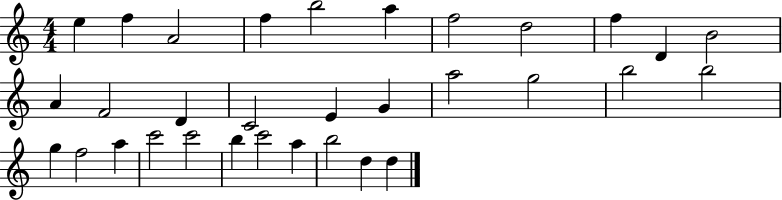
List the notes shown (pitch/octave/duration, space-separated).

E5/q F5/q A4/h F5/q B5/h A5/q F5/h D5/h F5/q D4/q B4/h A4/q F4/h D4/q C4/h E4/q G4/q A5/h G5/h B5/h B5/h G5/q F5/h A5/q C6/h C6/h B5/q C6/h A5/q B5/h D5/q D5/q